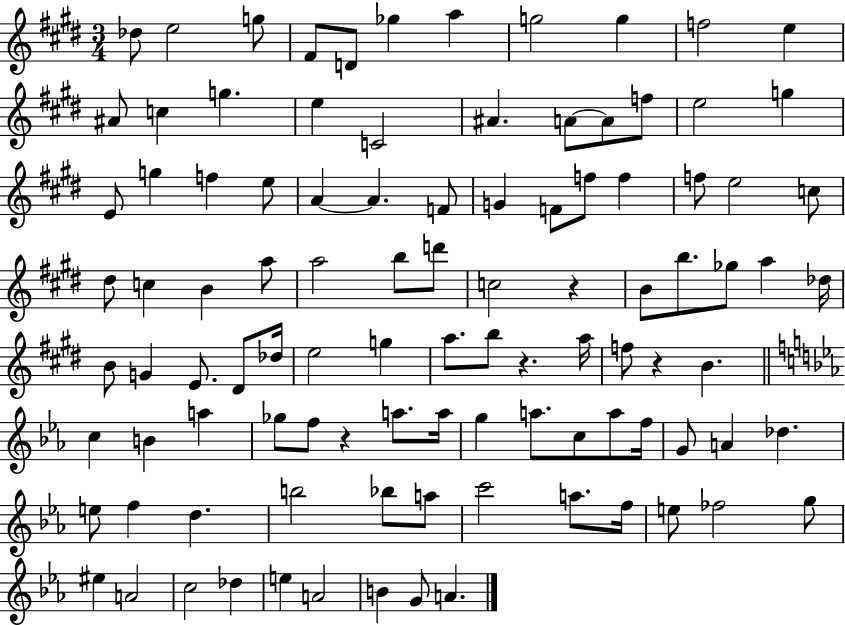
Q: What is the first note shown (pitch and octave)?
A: Db5